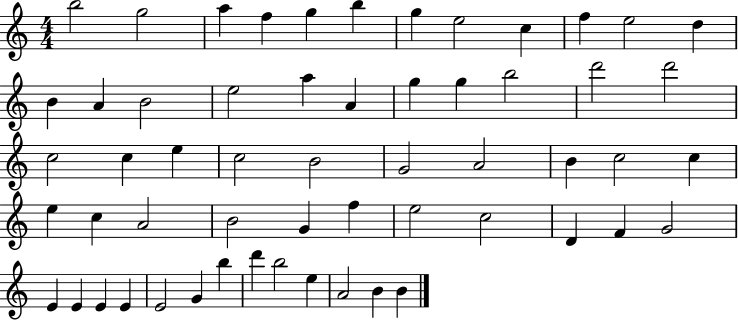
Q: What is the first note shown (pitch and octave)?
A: B5